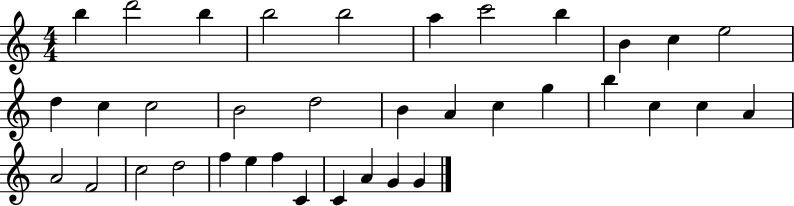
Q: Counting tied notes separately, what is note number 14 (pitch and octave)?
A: C5